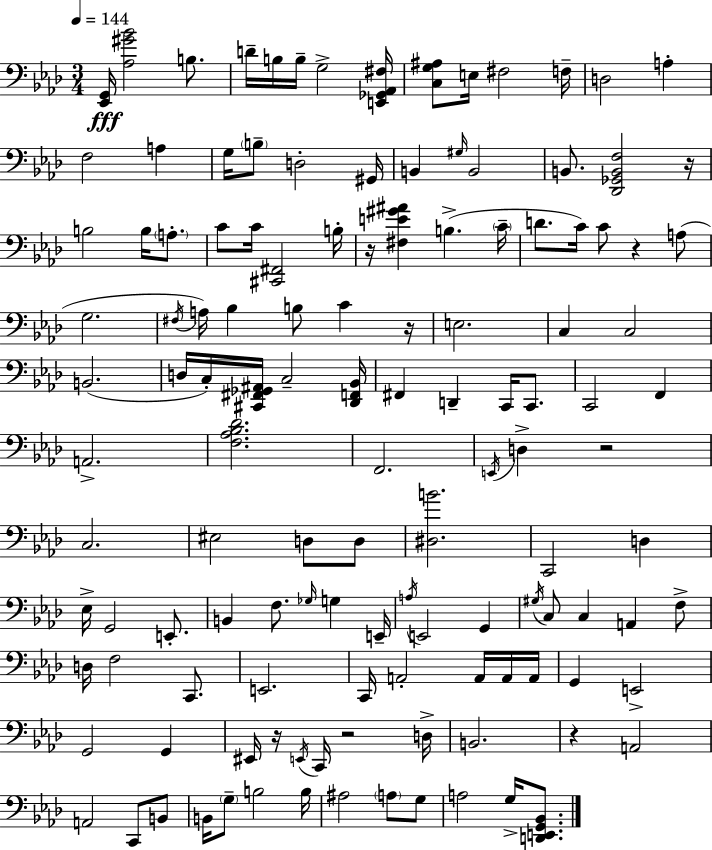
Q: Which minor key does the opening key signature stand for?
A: F minor